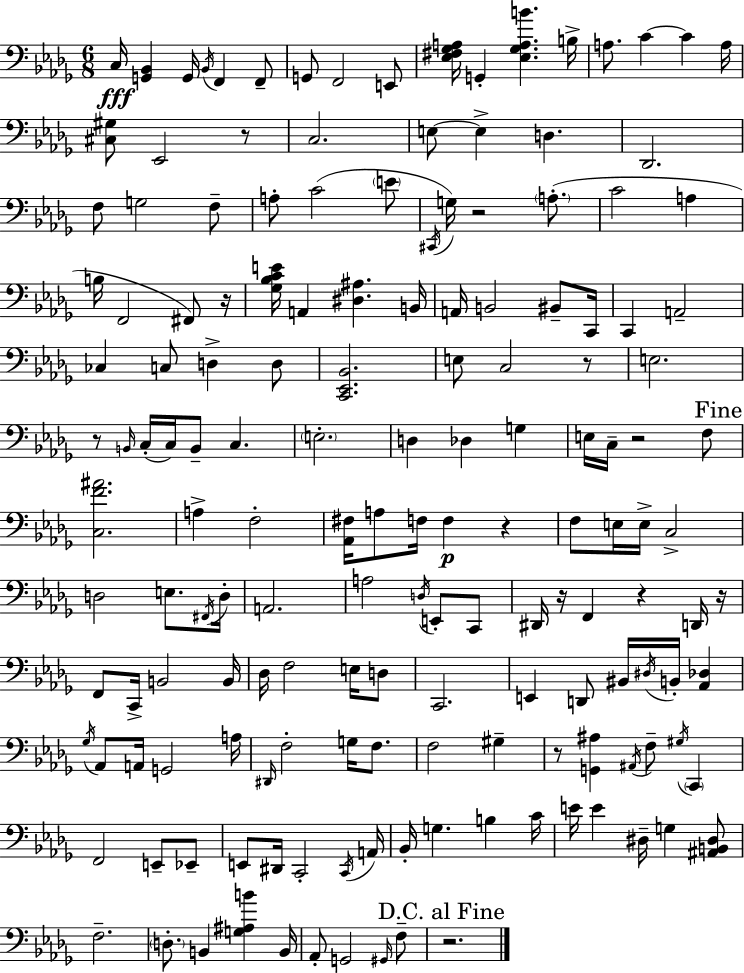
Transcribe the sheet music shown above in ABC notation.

X:1
T:
M:6/8
L:1/8
K:Bbm clef=bass
!fff!C,/2 [=G,,B,,]2 =G,,/2 {/B,,/2} F,,2 !tenuto!F,, | =G,, F,,4 =E,, | [E,^F,G,=A,]/2 .=G,,2 [E,_G,=A,=B]3 !accent!=B,/2 | =A,3/2 C2- C2 =A,/2 |
[^C,^G,] E,,4 z | C,6 | =E,- !accent!=E,2 =D,3 | D,,6 |
F, =G,4 !tenuto!F, | .=A, (C4 =E | {/^C,,/2} =G,/2) z4 (.=A,3/2 | C4 =A,2 |
=B,/2 F,,4 ^F,,) z/2 | [G,B,C=E]/2 =A,,2 [^D,^A,]3 =B,,/2 | =A,,/2 =B,,4 !tenuto!^B,, C,,/2 | C,,2 !tenuto!=A,,4 |
_C,2 =C, !accent!=D,2 =D, | [C,,E,,B,,]6 | =E, C,4 z | =E,6 |
z {=B,,/2} (.C,/2 C,/2) !tenuto!=B,, C,3 | .=E,6 | =D,2 _D,2 =G,2 | =E,/2 !tenuto!C,/2 z4 F, "^Fine"|
[C,F^A]6 | !accent!=A,2 .F,4 | [A,,^F,]/2 =A, =F,/2 !p!=F,2 z2 | F, =E,/2 !accent!=E,/2 !accent!C,4 |
=D,4 =E,3/2 {/^F,,/2} .=D,/2 | =A,,6 | =A,4 {/=D,/2} .=E,, C,, | ^D,,/2 z/2 F,,2 z2 =D,,/2 z/2 |
F,, !accent!C,,/2 =B,,4 =B,,/2 | D,/2 F,4 =E,/2 =D, | C,,6 | =E,,2 =D,, ^B,,/2 {/^D,/2} .=B,,/2 [A,,_D,]2 |
{/G,/2} A,, =A,,/2 =G,,4 =A,/2 | {^D,,/2} .F,4 =G,/2 F,3/2 | F,4 !tenuto!^G,2 | z [=G,,^A,]2 {/^A,,/2} !tenuto!F, {/^G,/2} C,,2 |
F,,4 !tenuto!=E,, !tenuto!_E,, | =E,, ^D,,/2 .C,,4 {/C,,/2} =A,,/2 | .B,,/2 =G,3 =B,2 C/2 | =E/2 =E2 !tenuto!^D,/2 =G,2 [^A,,=B,,^D,] |
!tenuto!F,6 | .=D,3/2 =B,,2 [=G,^A,=B]2 =B,,/2 | .A,, =G,,4 {^G,,/2} !tenuto!F, | z6 "^D.C. al Fine"|]